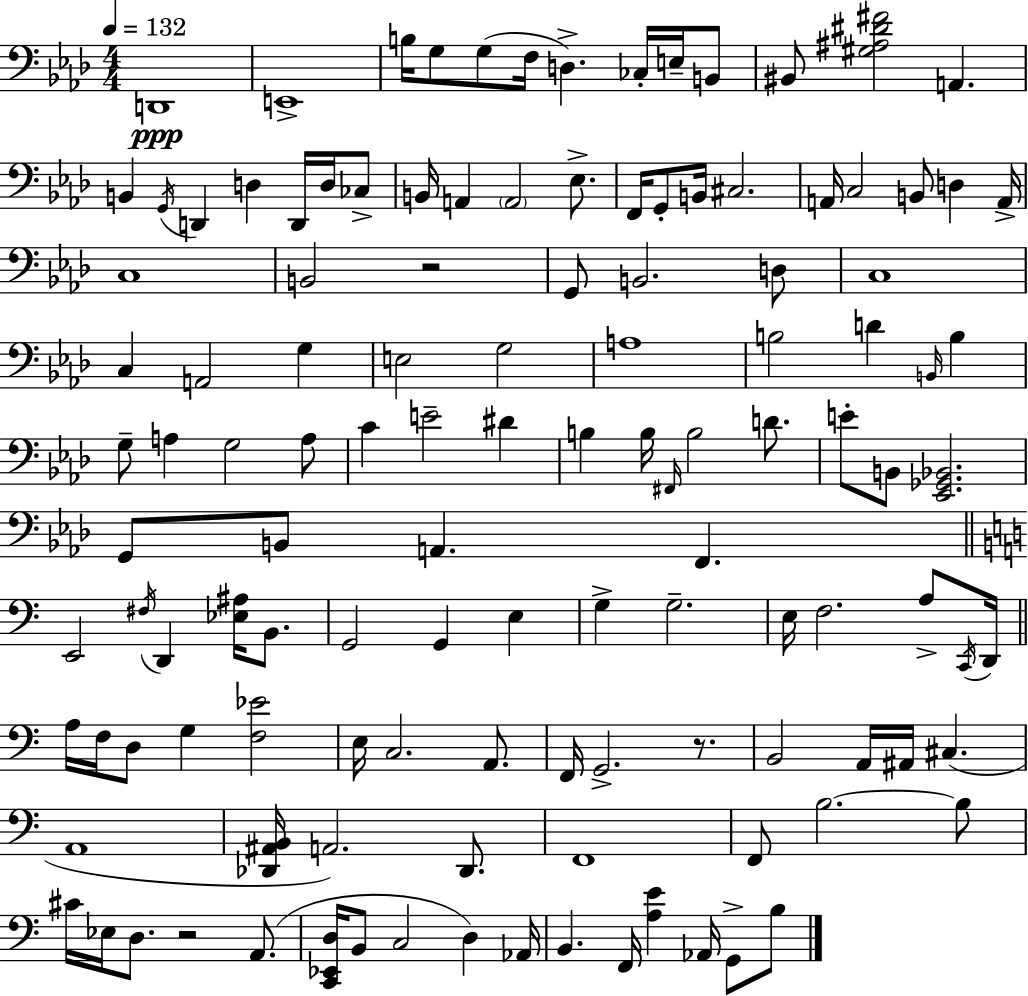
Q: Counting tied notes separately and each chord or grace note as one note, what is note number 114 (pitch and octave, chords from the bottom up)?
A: Ab2